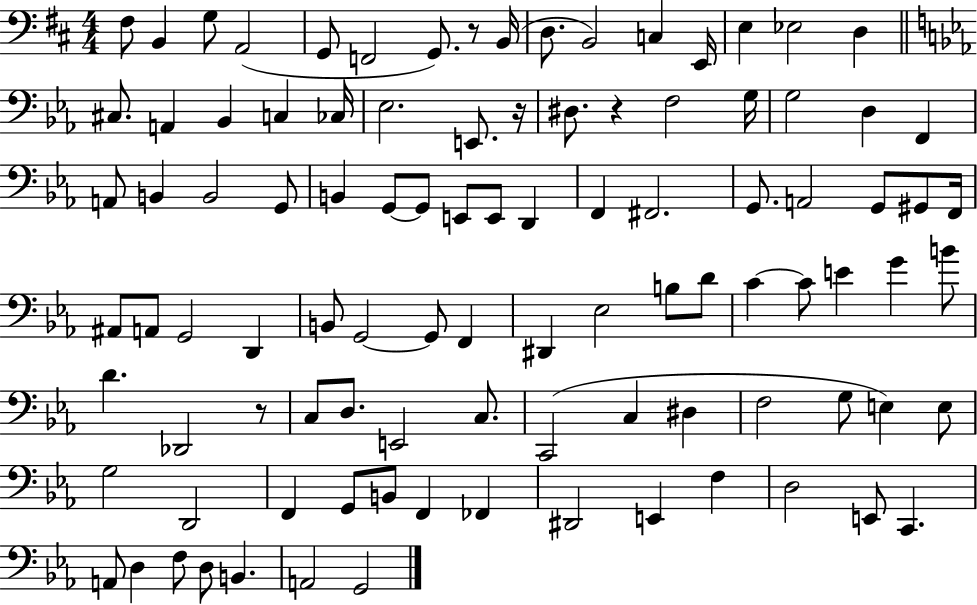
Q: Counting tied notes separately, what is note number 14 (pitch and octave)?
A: Eb3